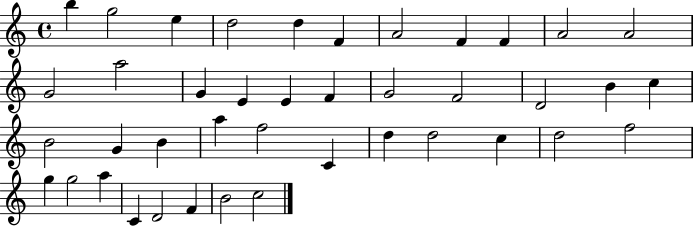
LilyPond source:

{
  \clef treble
  \time 4/4
  \defaultTimeSignature
  \key c \major
  b''4 g''2 e''4 | d''2 d''4 f'4 | a'2 f'4 f'4 | a'2 a'2 | \break g'2 a''2 | g'4 e'4 e'4 f'4 | g'2 f'2 | d'2 b'4 c''4 | \break b'2 g'4 b'4 | a''4 f''2 c'4 | d''4 d''2 c''4 | d''2 f''2 | \break g''4 g''2 a''4 | c'4 d'2 f'4 | b'2 c''2 | \bar "|."
}